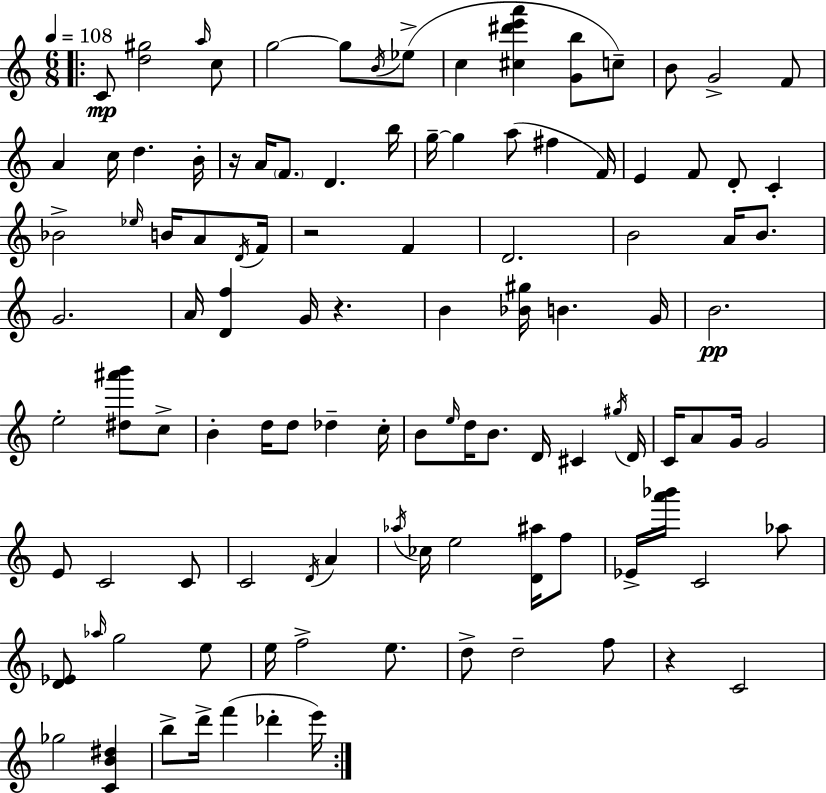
{
  \clef treble
  \numericTimeSignature
  \time 6/8
  \key a \minor
  \tempo 4 = 108
  \repeat volta 2 { \bar ".|:" c'8\mp <d'' gis''>2 \grace { a''16 } c''8 | g''2~ g''8 \acciaccatura { b'16 }( ees''8-> | c''4 <cis'' dis''' e''' a'''>4 <g' b''>8 c''8--) | b'8 g'2-> f'8 | \break a'4 c''16 d''4. b'16-. | r16 a'16 \parenthesize f'8. d'4. b''16 | g''16--~ g''4 a''8( fis''4 f'16) | e'4 f'8 d'8-. c'4-. | \break bes'2-> \grace { ees''16 } b'16 a'8 \acciaccatura { d'16 } f'16 | r2 f'4 | d'2. | b'2 a'16 b'8. | \break g'2. | a'16 <d' f''>4 g'16 r4. | b'4 <bes' gis''>16 b'4. g'16 | b'2.\pp | \break e''2-. <dis'' ais''' b'''>8 c''8-> | b'4-. d''16 d''8 des''4-- c''16-. | b'8 \grace { e''16 } d''16 b'8. d'16 cis'4 \acciaccatura { gis''16 } d'16 | c'16 a'8 g'16 g'2 | \break e'8 c'2 c'8 | c'2 \acciaccatura { d'16 } a'4 | \acciaccatura { aes''16 } ces''16 e''2 <d' ais''>16 f''8 | ees'16-> <a''' bes'''>16 c'2 aes''8 | \break <d' ees'>8 \grace { aes''16 } g''2 e''8 | e''16 f''2-> e''8. | d''8-> d''2-- f''8 | r4 c'2 | \break ges''2 <c' b' dis''>4 | b''8-> d'''16-> f'''4( des'''4-. e'''16) | }
}